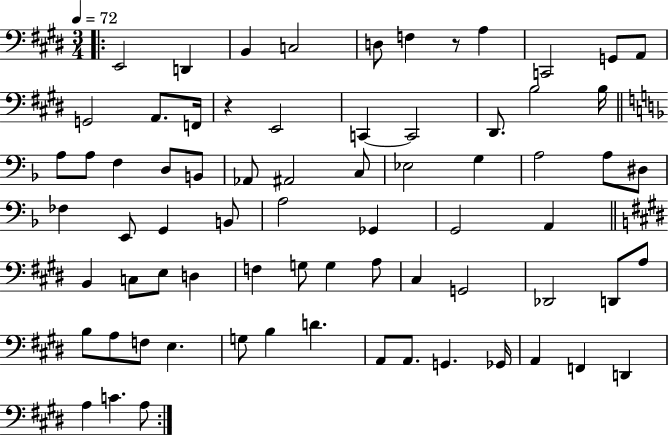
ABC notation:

X:1
T:
M:3/4
L:1/8
Q:1/4=72
K:E clef=bass
|: E,,4 =D,,2 | B,,2 =C,4 | =D, =F,2 z A,2 | =C,,4 =G,, A,, |
=G,,4 A,,3/2 =F,,/2 | z2 E,,4 | =C,,2- =C,,4 | D,,3/2 B,4 B,/2 ||
K:F clef=bass
A, A, F,2 D, =B,, | _A,, ^A,,4 C, | _E,4 G,2 | A,4 A, ^D, |
_F,2 E,, G,,2 =B,, | A,4 _G,,2 | G,,4 A,,2 ||
K:E clef=bass
B,,2 =C, E, =D,2 | =F,2 =G, =G,2 A, | C,2 =G,,4 | _D,,4 =D,, A, |
B, A, =F, E,3 | =G, B,2 =D3 | A,, A,,3/2 =G,,3 _G,,/2 | A,,2 =F,,2 =D,,2 |
A,2 =C3 A, :|